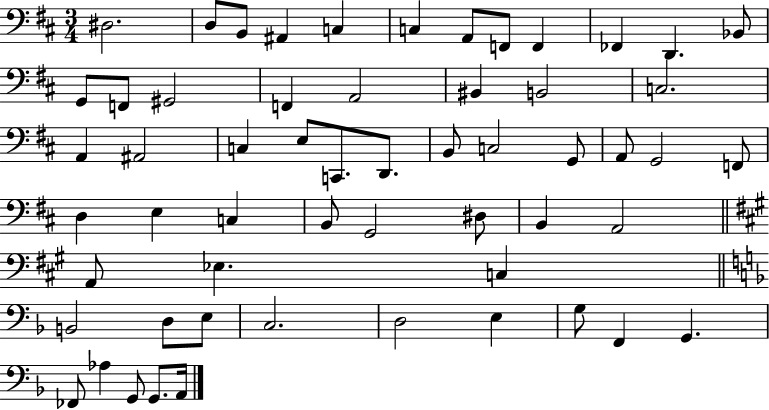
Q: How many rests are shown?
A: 0